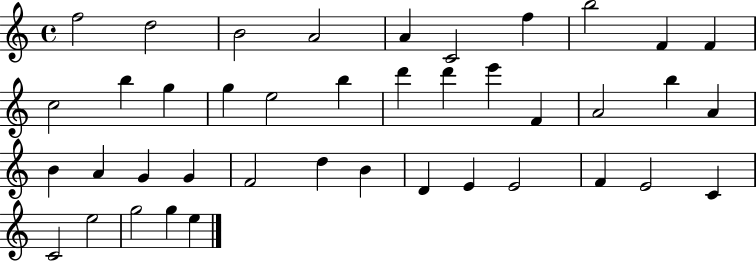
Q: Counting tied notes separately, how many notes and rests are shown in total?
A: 41